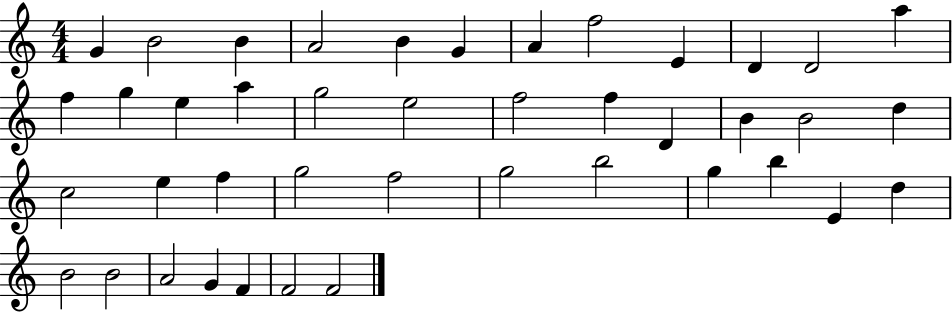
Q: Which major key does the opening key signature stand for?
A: C major